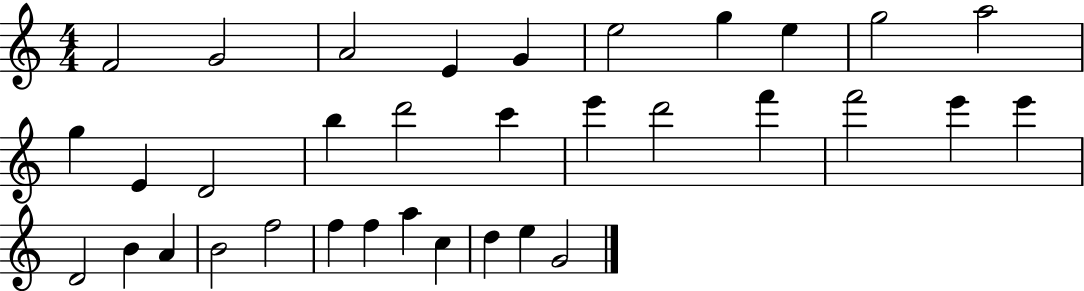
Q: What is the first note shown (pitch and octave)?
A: F4